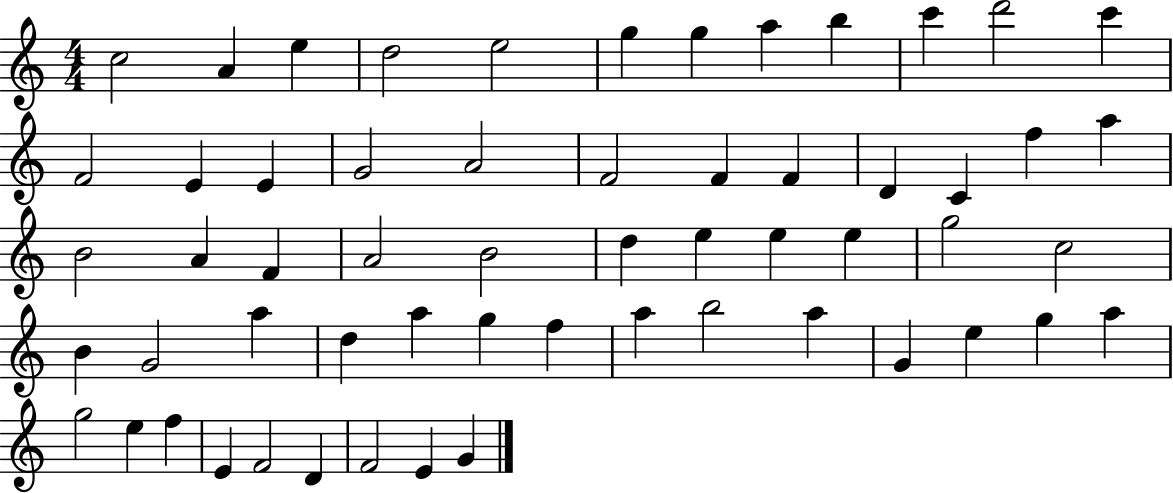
X:1
T:
M:4/4
L:1/8
K:C
c4 A2 e2 | d4 e4 | g2 g2 a2 b2 | c'2 d'4 c'2 |
F4 E2 E2 | G4 A4 | F4 F2 F2 | D2 C2 f2 a2 |
B4 A2 F2 | A4 B4 | d2 e2 e2 e2 | g4 c4 |
B2 G4 a2 | d2 a2 g2 f2 | a2 b4 a2 | G2 e2 g2 a2 |
g4 e2 f2 | E2 F4 D2 | F4 E2 G2 |]